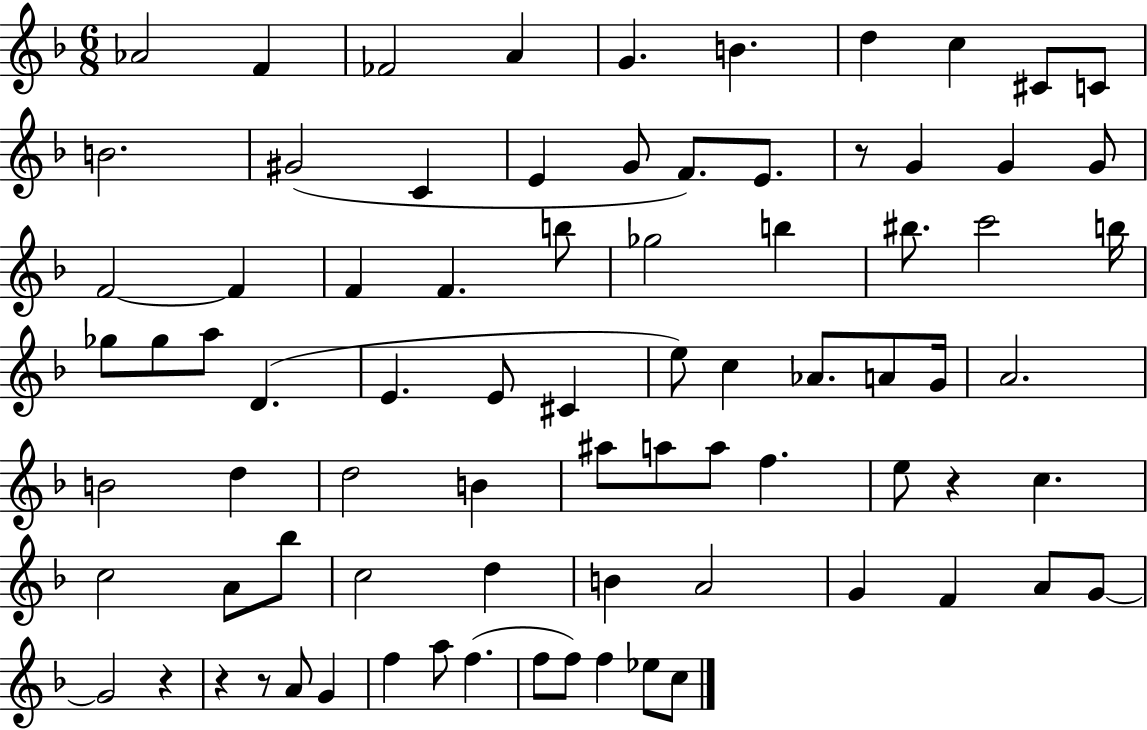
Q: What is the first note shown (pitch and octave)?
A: Ab4